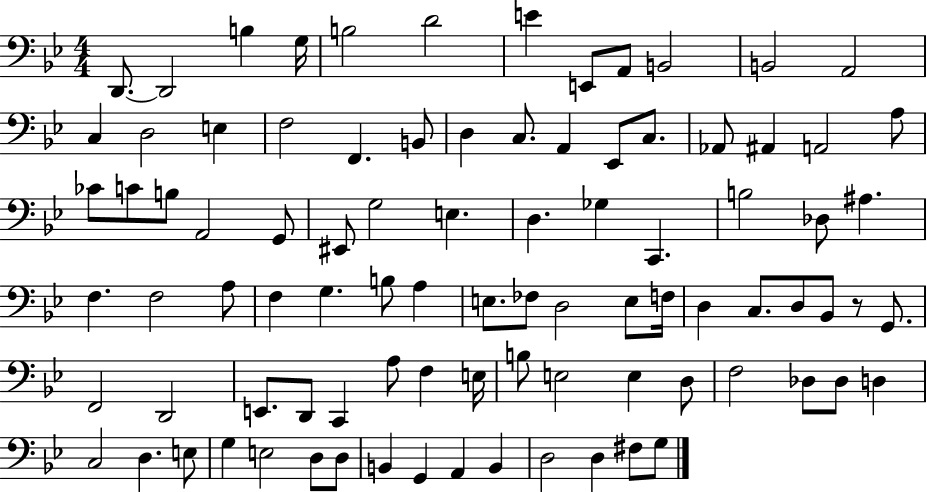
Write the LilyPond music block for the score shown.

{
  \clef bass
  \numericTimeSignature
  \time 4/4
  \key bes \major
  d,8.~ d,2 b4 g16 | b2 d'2 | e'4 e,8 a,8 b,2 | b,2 a,2 | \break c4 d2 e4 | f2 f,4. b,8 | d4 c8. a,4 ees,8 c8. | aes,8 ais,4 a,2 a8 | \break ces'8 c'8 b8 a,2 g,8 | eis,8 g2 e4. | d4. ges4 c,4. | b2 des8 ais4. | \break f4. f2 a8 | f4 g4. b8 a4 | e8. fes8 d2 e8 f16 | d4 c8. d8 bes,8 r8 g,8. | \break f,2 d,2 | e,8. d,8 c,4 a8 f4 e16 | b8 e2 e4 d8 | f2 des8 des8 d4 | \break c2 d4. e8 | g4 e2 d8 d8 | b,4 g,4 a,4 b,4 | d2 d4 fis8 g8 | \break \bar "|."
}